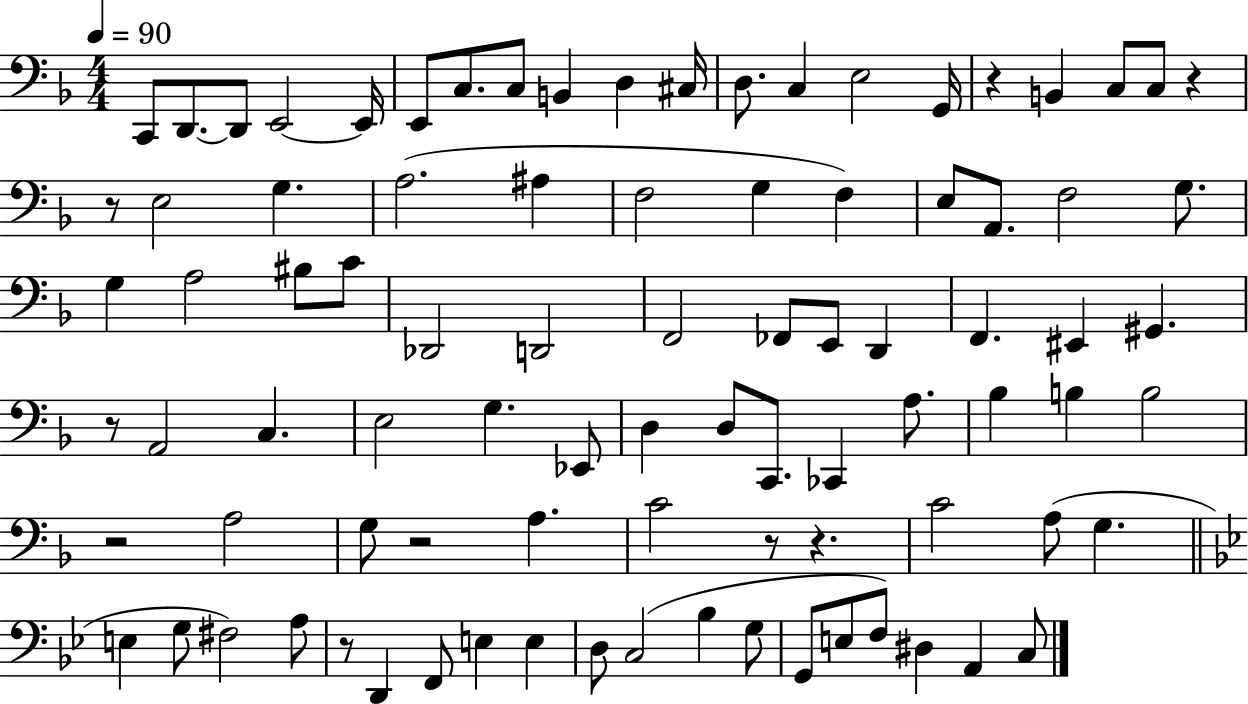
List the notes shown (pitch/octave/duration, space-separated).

C2/e D2/e. D2/e E2/h E2/s E2/e C3/e. C3/e B2/q D3/q C#3/s D3/e. C3/q E3/h G2/s R/q B2/q C3/e C3/e R/q R/e E3/h G3/q. A3/h. A#3/q F3/h G3/q F3/q E3/e A2/e. F3/h G3/e. G3/q A3/h B#3/e C4/e Db2/h D2/h F2/h Fb2/e E2/e D2/q F2/q. E#2/q G#2/q. R/e A2/h C3/q. E3/h G3/q. Eb2/e D3/q D3/e C2/e. Cb2/q A3/e. Bb3/q B3/q B3/h R/h A3/h G3/e R/h A3/q. C4/h R/e R/q. C4/h A3/e G3/q. E3/q G3/e F#3/h A3/e R/e D2/q F2/e E3/q E3/q D3/e C3/h Bb3/q G3/e G2/e E3/e F3/e D#3/q A2/q C3/e